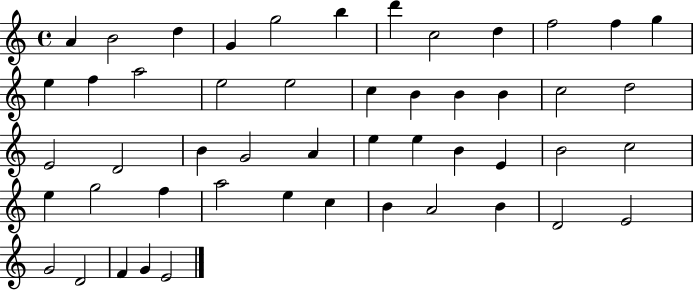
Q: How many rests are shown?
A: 0